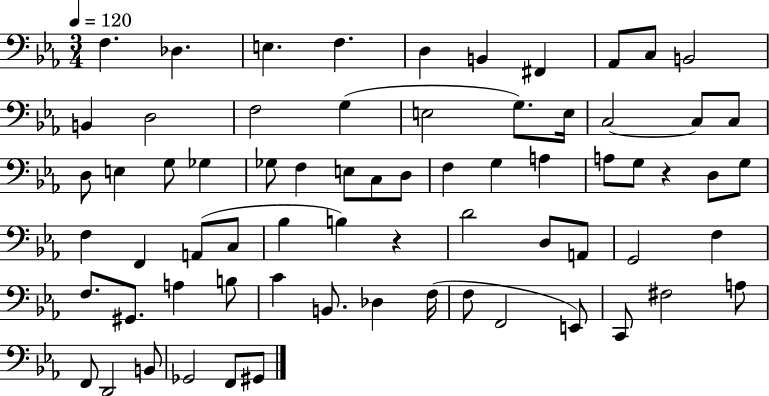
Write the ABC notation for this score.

X:1
T:
M:3/4
L:1/8
Q:1/4=120
K:Eb clef=bass
F,3 _D,3 | =E,3 F,3 | D,2 =B,,2 ^F,,2 | A,, C, =B,,4 |
=B,,2 D,4 | F,4 (G,2 | =E,4 G,3/2) =E,/2 | C,4- C, C, |
D, =E,2 G, _G,2 | _G, F,2 =E, C, D, | F,2 G,2 =A,2 | =A, G, z2 D, G, |
F,2 F,,2 (=A,, C, | B,2 =B,2) z2 | D4 D, =A,, | G,,4 F,2 |
F,3/2 ^G,,3/2 =A,2 =B, | C2 =B,,3/2 _D,2 (F,/2 | F, F,,4 =E,,) | C,, ^F,4 =A, |
F,, D,,4 =B,, | _G,,4 F,, ^G,, |]